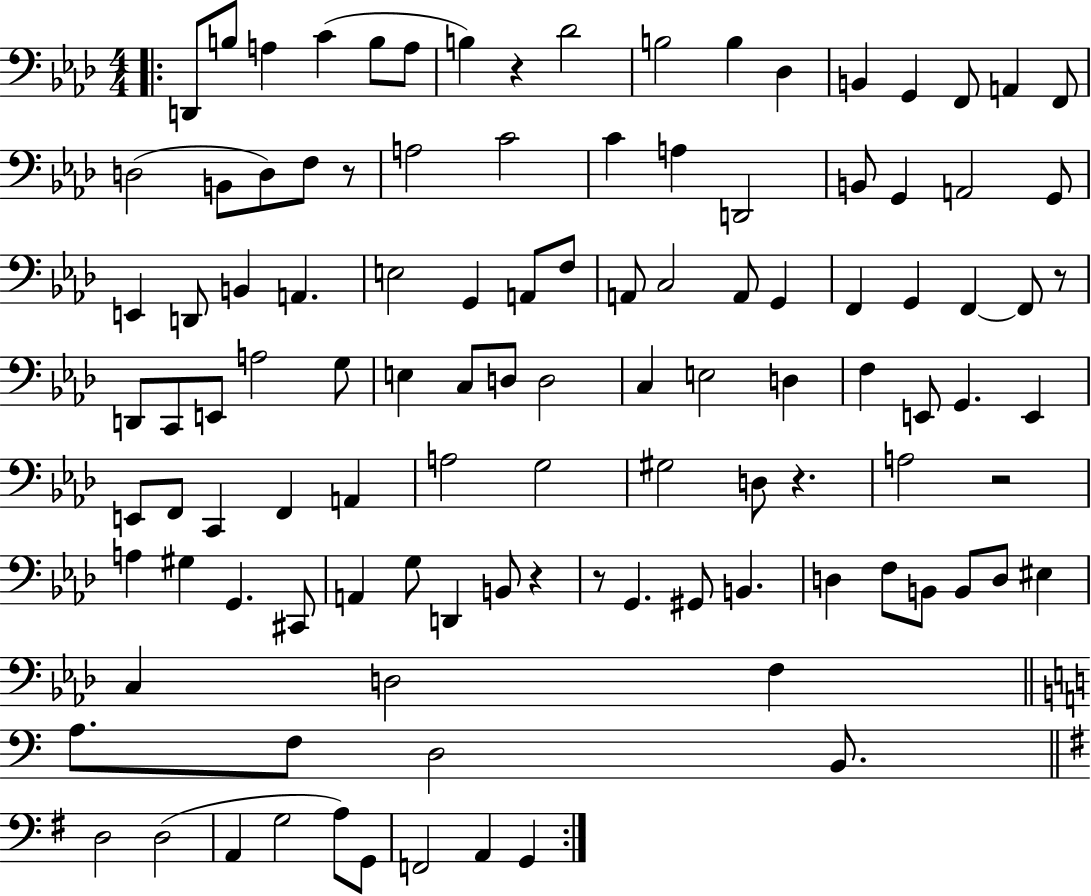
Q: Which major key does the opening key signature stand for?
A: Ab major